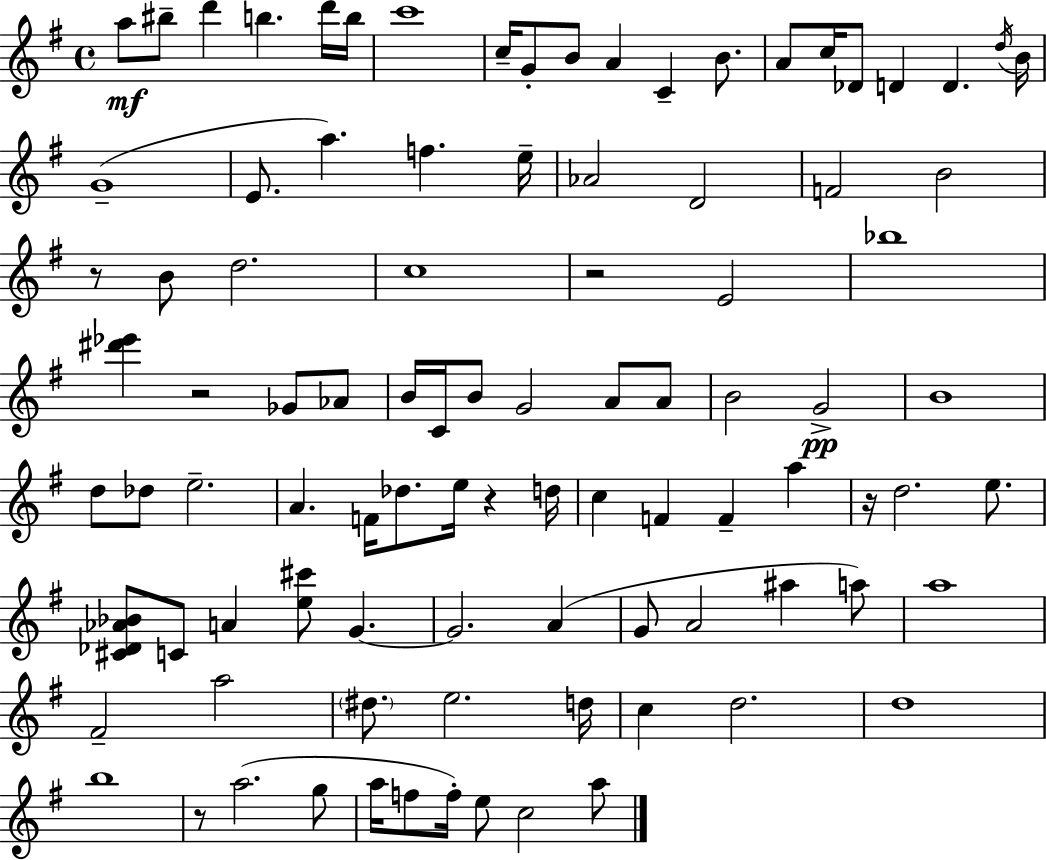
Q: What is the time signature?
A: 4/4